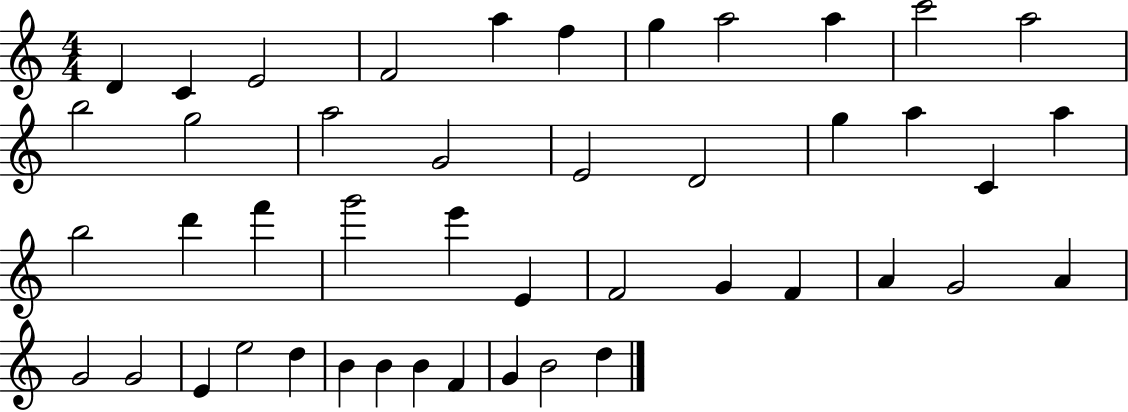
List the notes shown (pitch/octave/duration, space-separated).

D4/q C4/q E4/h F4/h A5/q F5/q G5/q A5/h A5/q C6/h A5/h B5/h G5/h A5/h G4/h E4/h D4/h G5/q A5/q C4/q A5/q B5/h D6/q F6/q G6/h E6/q E4/q F4/h G4/q F4/q A4/q G4/h A4/q G4/h G4/h E4/q E5/h D5/q B4/q B4/q B4/q F4/q G4/q B4/h D5/q